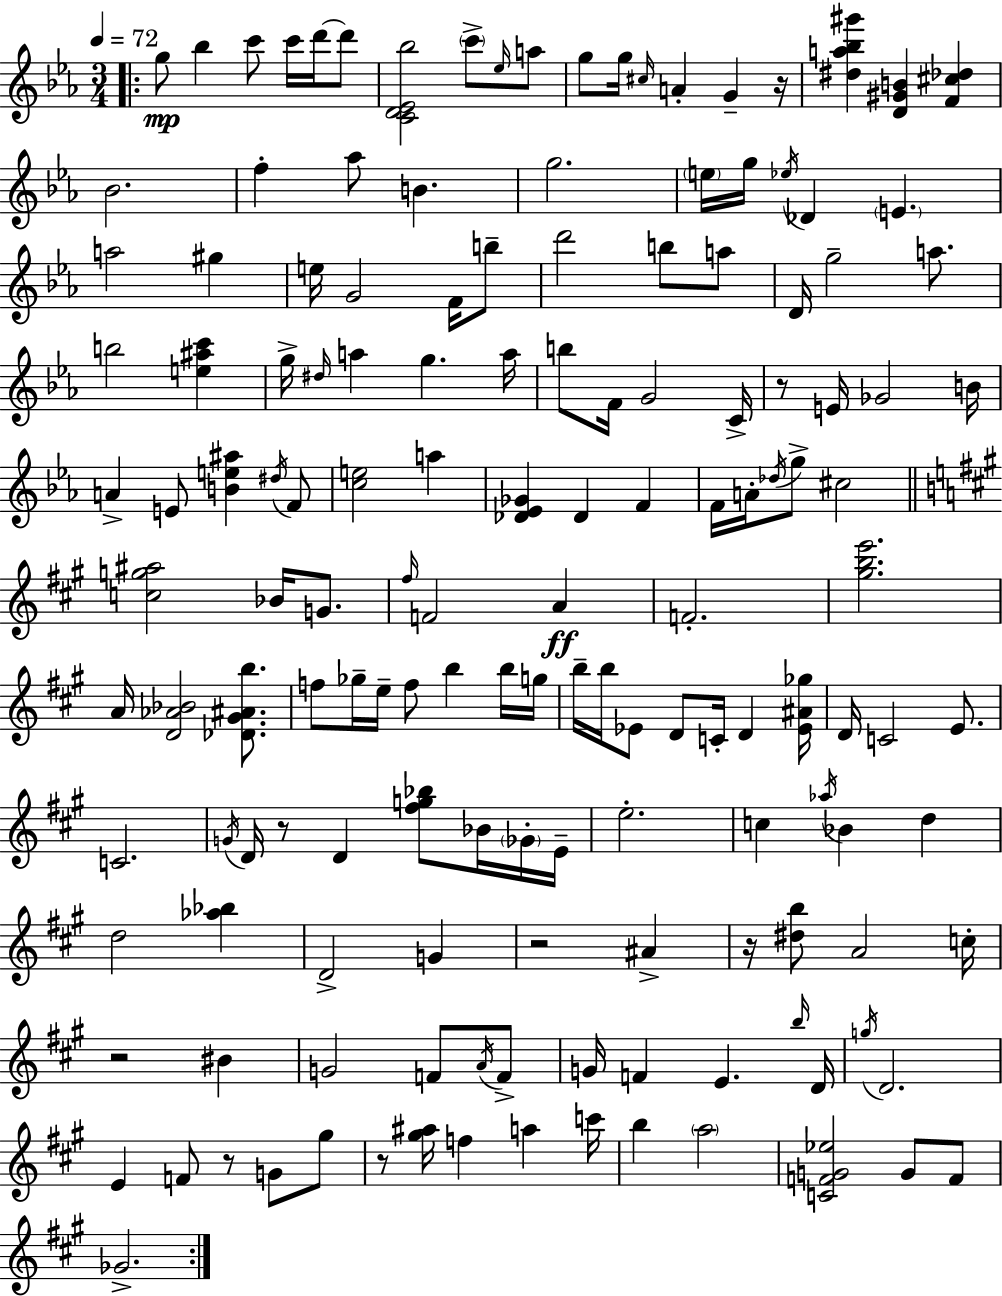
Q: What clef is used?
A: treble